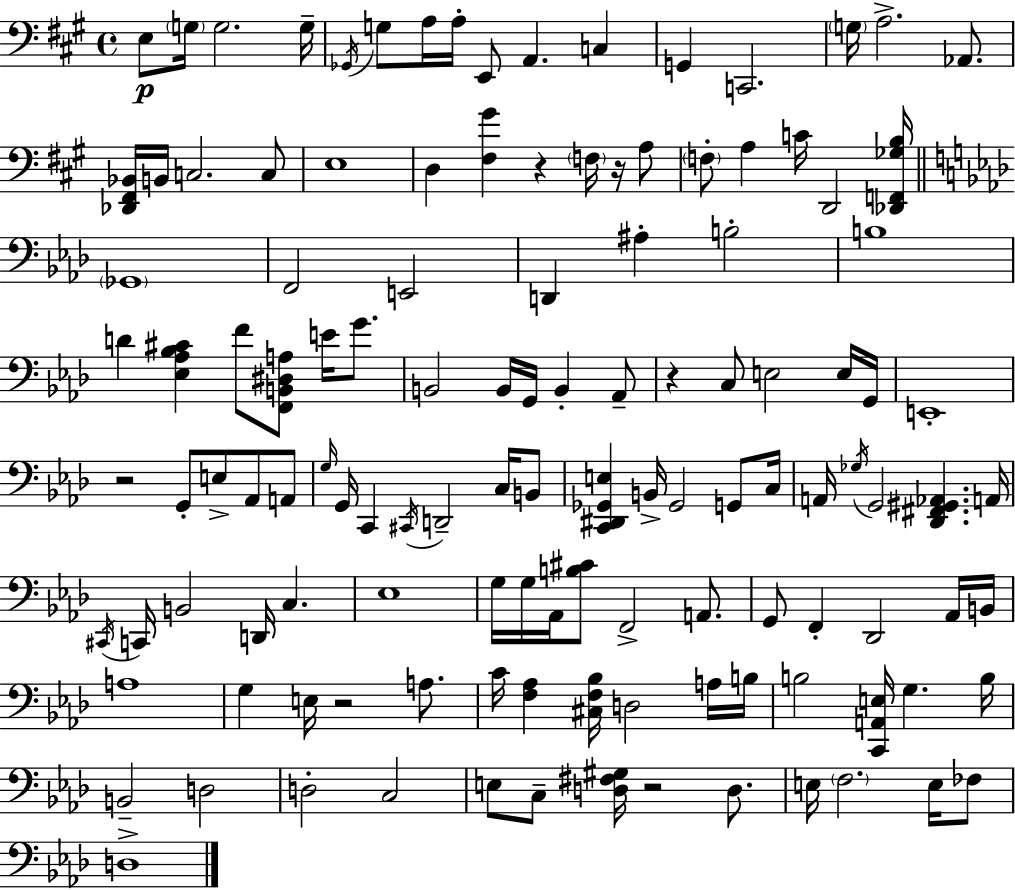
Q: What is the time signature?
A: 4/4